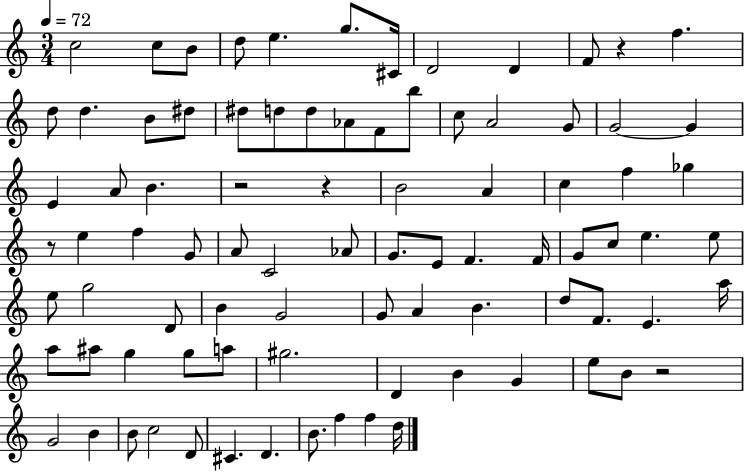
C5/h C5/e B4/e D5/e E5/q. G5/e. C#4/s D4/h D4/q F4/e R/q F5/q. D5/e D5/q. B4/e D#5/e D#5/e D5/e D5/e Ab4/e F4/e B5/e C5/e A4/h G4/e G4/h G4/q E4/q A4/e B4/q. R/h R/q B4/h A4/q C5/q F5/q Gb5/q R/e E5/q F5/q G4/e A4/e C4/h Ab4/e G4/e. E4/e F4/q. F4/s G4/e C5/e E5/q. E5/e E5/e G5/h D4/e B4/q G4/h G4/e A4/q B4/q. D5/e F4/e. E4/q. A5/s A5/e A#5/e G5/q G5/e A5/e G#5/h. D4/q B4/q G4/q E5/e B4/e R/h G4/h B4/q B4/e C5/h D4/e C#4/q. D4/q. B4/e. F5/q F5/q D5/s